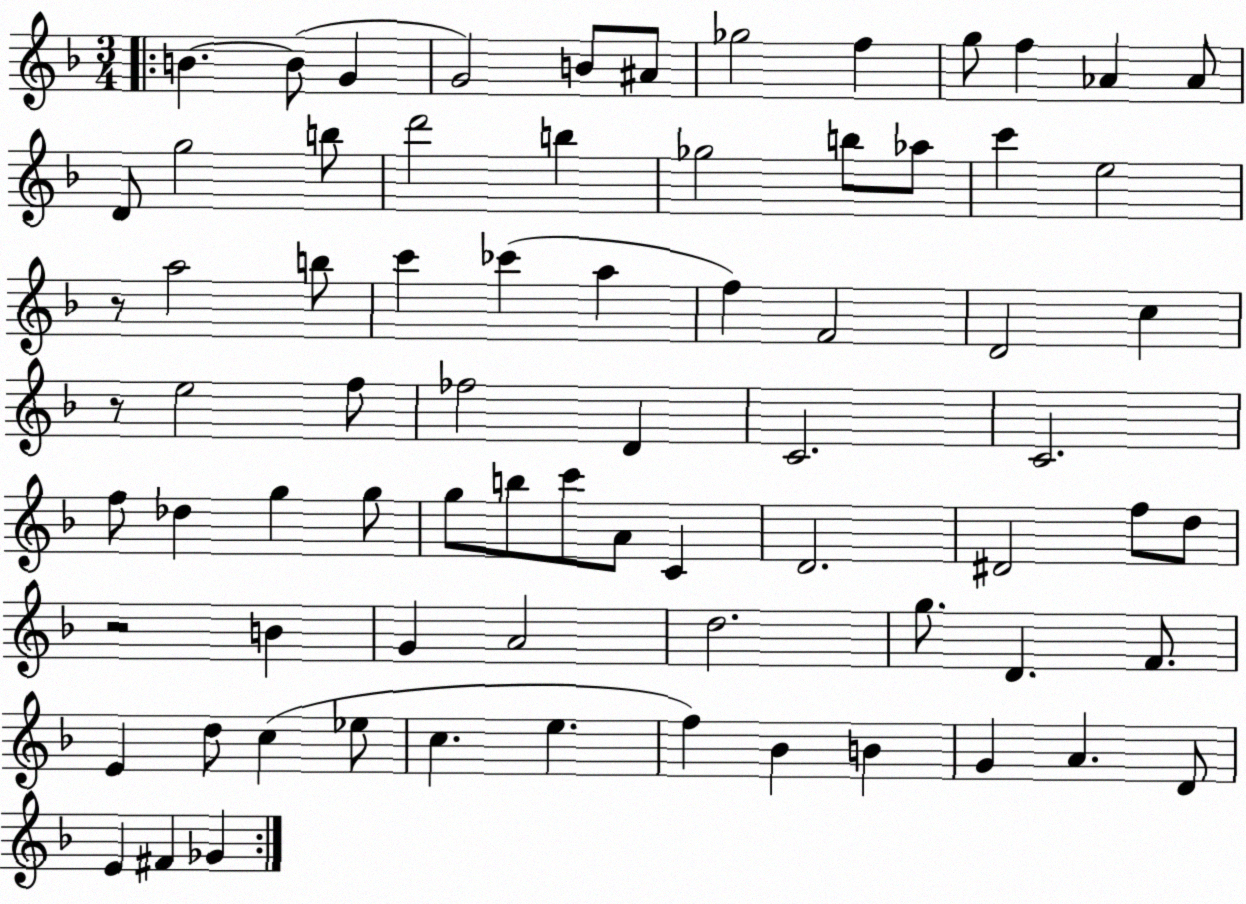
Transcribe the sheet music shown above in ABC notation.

X:1
T:
M:3/4
L:1/8
K:F
|: =B3- (=B G2 | G4) =B ^A | _g4 f2 | g f2 _A2 _A |
D g4 =b | d'4 =b2 | _g4 =b _a | c'2 e4 |
z a4 =b | c'2 (_c'2 a2 | f2) F4 | D4 c2 |
z e4 f | _f4 D2 | C6 | C6 |
f _d2 g2 g | g =b c' A C2 | D6 | ^D4 f =d |
z4 =B2 | G2 A4 | d6 | g3/2 D3 F3/2 |
E2 d (c2 _e | c3 e3 | f2) B2 =B2 | G2 A3 D |
E2 ^F2 _G2 :|